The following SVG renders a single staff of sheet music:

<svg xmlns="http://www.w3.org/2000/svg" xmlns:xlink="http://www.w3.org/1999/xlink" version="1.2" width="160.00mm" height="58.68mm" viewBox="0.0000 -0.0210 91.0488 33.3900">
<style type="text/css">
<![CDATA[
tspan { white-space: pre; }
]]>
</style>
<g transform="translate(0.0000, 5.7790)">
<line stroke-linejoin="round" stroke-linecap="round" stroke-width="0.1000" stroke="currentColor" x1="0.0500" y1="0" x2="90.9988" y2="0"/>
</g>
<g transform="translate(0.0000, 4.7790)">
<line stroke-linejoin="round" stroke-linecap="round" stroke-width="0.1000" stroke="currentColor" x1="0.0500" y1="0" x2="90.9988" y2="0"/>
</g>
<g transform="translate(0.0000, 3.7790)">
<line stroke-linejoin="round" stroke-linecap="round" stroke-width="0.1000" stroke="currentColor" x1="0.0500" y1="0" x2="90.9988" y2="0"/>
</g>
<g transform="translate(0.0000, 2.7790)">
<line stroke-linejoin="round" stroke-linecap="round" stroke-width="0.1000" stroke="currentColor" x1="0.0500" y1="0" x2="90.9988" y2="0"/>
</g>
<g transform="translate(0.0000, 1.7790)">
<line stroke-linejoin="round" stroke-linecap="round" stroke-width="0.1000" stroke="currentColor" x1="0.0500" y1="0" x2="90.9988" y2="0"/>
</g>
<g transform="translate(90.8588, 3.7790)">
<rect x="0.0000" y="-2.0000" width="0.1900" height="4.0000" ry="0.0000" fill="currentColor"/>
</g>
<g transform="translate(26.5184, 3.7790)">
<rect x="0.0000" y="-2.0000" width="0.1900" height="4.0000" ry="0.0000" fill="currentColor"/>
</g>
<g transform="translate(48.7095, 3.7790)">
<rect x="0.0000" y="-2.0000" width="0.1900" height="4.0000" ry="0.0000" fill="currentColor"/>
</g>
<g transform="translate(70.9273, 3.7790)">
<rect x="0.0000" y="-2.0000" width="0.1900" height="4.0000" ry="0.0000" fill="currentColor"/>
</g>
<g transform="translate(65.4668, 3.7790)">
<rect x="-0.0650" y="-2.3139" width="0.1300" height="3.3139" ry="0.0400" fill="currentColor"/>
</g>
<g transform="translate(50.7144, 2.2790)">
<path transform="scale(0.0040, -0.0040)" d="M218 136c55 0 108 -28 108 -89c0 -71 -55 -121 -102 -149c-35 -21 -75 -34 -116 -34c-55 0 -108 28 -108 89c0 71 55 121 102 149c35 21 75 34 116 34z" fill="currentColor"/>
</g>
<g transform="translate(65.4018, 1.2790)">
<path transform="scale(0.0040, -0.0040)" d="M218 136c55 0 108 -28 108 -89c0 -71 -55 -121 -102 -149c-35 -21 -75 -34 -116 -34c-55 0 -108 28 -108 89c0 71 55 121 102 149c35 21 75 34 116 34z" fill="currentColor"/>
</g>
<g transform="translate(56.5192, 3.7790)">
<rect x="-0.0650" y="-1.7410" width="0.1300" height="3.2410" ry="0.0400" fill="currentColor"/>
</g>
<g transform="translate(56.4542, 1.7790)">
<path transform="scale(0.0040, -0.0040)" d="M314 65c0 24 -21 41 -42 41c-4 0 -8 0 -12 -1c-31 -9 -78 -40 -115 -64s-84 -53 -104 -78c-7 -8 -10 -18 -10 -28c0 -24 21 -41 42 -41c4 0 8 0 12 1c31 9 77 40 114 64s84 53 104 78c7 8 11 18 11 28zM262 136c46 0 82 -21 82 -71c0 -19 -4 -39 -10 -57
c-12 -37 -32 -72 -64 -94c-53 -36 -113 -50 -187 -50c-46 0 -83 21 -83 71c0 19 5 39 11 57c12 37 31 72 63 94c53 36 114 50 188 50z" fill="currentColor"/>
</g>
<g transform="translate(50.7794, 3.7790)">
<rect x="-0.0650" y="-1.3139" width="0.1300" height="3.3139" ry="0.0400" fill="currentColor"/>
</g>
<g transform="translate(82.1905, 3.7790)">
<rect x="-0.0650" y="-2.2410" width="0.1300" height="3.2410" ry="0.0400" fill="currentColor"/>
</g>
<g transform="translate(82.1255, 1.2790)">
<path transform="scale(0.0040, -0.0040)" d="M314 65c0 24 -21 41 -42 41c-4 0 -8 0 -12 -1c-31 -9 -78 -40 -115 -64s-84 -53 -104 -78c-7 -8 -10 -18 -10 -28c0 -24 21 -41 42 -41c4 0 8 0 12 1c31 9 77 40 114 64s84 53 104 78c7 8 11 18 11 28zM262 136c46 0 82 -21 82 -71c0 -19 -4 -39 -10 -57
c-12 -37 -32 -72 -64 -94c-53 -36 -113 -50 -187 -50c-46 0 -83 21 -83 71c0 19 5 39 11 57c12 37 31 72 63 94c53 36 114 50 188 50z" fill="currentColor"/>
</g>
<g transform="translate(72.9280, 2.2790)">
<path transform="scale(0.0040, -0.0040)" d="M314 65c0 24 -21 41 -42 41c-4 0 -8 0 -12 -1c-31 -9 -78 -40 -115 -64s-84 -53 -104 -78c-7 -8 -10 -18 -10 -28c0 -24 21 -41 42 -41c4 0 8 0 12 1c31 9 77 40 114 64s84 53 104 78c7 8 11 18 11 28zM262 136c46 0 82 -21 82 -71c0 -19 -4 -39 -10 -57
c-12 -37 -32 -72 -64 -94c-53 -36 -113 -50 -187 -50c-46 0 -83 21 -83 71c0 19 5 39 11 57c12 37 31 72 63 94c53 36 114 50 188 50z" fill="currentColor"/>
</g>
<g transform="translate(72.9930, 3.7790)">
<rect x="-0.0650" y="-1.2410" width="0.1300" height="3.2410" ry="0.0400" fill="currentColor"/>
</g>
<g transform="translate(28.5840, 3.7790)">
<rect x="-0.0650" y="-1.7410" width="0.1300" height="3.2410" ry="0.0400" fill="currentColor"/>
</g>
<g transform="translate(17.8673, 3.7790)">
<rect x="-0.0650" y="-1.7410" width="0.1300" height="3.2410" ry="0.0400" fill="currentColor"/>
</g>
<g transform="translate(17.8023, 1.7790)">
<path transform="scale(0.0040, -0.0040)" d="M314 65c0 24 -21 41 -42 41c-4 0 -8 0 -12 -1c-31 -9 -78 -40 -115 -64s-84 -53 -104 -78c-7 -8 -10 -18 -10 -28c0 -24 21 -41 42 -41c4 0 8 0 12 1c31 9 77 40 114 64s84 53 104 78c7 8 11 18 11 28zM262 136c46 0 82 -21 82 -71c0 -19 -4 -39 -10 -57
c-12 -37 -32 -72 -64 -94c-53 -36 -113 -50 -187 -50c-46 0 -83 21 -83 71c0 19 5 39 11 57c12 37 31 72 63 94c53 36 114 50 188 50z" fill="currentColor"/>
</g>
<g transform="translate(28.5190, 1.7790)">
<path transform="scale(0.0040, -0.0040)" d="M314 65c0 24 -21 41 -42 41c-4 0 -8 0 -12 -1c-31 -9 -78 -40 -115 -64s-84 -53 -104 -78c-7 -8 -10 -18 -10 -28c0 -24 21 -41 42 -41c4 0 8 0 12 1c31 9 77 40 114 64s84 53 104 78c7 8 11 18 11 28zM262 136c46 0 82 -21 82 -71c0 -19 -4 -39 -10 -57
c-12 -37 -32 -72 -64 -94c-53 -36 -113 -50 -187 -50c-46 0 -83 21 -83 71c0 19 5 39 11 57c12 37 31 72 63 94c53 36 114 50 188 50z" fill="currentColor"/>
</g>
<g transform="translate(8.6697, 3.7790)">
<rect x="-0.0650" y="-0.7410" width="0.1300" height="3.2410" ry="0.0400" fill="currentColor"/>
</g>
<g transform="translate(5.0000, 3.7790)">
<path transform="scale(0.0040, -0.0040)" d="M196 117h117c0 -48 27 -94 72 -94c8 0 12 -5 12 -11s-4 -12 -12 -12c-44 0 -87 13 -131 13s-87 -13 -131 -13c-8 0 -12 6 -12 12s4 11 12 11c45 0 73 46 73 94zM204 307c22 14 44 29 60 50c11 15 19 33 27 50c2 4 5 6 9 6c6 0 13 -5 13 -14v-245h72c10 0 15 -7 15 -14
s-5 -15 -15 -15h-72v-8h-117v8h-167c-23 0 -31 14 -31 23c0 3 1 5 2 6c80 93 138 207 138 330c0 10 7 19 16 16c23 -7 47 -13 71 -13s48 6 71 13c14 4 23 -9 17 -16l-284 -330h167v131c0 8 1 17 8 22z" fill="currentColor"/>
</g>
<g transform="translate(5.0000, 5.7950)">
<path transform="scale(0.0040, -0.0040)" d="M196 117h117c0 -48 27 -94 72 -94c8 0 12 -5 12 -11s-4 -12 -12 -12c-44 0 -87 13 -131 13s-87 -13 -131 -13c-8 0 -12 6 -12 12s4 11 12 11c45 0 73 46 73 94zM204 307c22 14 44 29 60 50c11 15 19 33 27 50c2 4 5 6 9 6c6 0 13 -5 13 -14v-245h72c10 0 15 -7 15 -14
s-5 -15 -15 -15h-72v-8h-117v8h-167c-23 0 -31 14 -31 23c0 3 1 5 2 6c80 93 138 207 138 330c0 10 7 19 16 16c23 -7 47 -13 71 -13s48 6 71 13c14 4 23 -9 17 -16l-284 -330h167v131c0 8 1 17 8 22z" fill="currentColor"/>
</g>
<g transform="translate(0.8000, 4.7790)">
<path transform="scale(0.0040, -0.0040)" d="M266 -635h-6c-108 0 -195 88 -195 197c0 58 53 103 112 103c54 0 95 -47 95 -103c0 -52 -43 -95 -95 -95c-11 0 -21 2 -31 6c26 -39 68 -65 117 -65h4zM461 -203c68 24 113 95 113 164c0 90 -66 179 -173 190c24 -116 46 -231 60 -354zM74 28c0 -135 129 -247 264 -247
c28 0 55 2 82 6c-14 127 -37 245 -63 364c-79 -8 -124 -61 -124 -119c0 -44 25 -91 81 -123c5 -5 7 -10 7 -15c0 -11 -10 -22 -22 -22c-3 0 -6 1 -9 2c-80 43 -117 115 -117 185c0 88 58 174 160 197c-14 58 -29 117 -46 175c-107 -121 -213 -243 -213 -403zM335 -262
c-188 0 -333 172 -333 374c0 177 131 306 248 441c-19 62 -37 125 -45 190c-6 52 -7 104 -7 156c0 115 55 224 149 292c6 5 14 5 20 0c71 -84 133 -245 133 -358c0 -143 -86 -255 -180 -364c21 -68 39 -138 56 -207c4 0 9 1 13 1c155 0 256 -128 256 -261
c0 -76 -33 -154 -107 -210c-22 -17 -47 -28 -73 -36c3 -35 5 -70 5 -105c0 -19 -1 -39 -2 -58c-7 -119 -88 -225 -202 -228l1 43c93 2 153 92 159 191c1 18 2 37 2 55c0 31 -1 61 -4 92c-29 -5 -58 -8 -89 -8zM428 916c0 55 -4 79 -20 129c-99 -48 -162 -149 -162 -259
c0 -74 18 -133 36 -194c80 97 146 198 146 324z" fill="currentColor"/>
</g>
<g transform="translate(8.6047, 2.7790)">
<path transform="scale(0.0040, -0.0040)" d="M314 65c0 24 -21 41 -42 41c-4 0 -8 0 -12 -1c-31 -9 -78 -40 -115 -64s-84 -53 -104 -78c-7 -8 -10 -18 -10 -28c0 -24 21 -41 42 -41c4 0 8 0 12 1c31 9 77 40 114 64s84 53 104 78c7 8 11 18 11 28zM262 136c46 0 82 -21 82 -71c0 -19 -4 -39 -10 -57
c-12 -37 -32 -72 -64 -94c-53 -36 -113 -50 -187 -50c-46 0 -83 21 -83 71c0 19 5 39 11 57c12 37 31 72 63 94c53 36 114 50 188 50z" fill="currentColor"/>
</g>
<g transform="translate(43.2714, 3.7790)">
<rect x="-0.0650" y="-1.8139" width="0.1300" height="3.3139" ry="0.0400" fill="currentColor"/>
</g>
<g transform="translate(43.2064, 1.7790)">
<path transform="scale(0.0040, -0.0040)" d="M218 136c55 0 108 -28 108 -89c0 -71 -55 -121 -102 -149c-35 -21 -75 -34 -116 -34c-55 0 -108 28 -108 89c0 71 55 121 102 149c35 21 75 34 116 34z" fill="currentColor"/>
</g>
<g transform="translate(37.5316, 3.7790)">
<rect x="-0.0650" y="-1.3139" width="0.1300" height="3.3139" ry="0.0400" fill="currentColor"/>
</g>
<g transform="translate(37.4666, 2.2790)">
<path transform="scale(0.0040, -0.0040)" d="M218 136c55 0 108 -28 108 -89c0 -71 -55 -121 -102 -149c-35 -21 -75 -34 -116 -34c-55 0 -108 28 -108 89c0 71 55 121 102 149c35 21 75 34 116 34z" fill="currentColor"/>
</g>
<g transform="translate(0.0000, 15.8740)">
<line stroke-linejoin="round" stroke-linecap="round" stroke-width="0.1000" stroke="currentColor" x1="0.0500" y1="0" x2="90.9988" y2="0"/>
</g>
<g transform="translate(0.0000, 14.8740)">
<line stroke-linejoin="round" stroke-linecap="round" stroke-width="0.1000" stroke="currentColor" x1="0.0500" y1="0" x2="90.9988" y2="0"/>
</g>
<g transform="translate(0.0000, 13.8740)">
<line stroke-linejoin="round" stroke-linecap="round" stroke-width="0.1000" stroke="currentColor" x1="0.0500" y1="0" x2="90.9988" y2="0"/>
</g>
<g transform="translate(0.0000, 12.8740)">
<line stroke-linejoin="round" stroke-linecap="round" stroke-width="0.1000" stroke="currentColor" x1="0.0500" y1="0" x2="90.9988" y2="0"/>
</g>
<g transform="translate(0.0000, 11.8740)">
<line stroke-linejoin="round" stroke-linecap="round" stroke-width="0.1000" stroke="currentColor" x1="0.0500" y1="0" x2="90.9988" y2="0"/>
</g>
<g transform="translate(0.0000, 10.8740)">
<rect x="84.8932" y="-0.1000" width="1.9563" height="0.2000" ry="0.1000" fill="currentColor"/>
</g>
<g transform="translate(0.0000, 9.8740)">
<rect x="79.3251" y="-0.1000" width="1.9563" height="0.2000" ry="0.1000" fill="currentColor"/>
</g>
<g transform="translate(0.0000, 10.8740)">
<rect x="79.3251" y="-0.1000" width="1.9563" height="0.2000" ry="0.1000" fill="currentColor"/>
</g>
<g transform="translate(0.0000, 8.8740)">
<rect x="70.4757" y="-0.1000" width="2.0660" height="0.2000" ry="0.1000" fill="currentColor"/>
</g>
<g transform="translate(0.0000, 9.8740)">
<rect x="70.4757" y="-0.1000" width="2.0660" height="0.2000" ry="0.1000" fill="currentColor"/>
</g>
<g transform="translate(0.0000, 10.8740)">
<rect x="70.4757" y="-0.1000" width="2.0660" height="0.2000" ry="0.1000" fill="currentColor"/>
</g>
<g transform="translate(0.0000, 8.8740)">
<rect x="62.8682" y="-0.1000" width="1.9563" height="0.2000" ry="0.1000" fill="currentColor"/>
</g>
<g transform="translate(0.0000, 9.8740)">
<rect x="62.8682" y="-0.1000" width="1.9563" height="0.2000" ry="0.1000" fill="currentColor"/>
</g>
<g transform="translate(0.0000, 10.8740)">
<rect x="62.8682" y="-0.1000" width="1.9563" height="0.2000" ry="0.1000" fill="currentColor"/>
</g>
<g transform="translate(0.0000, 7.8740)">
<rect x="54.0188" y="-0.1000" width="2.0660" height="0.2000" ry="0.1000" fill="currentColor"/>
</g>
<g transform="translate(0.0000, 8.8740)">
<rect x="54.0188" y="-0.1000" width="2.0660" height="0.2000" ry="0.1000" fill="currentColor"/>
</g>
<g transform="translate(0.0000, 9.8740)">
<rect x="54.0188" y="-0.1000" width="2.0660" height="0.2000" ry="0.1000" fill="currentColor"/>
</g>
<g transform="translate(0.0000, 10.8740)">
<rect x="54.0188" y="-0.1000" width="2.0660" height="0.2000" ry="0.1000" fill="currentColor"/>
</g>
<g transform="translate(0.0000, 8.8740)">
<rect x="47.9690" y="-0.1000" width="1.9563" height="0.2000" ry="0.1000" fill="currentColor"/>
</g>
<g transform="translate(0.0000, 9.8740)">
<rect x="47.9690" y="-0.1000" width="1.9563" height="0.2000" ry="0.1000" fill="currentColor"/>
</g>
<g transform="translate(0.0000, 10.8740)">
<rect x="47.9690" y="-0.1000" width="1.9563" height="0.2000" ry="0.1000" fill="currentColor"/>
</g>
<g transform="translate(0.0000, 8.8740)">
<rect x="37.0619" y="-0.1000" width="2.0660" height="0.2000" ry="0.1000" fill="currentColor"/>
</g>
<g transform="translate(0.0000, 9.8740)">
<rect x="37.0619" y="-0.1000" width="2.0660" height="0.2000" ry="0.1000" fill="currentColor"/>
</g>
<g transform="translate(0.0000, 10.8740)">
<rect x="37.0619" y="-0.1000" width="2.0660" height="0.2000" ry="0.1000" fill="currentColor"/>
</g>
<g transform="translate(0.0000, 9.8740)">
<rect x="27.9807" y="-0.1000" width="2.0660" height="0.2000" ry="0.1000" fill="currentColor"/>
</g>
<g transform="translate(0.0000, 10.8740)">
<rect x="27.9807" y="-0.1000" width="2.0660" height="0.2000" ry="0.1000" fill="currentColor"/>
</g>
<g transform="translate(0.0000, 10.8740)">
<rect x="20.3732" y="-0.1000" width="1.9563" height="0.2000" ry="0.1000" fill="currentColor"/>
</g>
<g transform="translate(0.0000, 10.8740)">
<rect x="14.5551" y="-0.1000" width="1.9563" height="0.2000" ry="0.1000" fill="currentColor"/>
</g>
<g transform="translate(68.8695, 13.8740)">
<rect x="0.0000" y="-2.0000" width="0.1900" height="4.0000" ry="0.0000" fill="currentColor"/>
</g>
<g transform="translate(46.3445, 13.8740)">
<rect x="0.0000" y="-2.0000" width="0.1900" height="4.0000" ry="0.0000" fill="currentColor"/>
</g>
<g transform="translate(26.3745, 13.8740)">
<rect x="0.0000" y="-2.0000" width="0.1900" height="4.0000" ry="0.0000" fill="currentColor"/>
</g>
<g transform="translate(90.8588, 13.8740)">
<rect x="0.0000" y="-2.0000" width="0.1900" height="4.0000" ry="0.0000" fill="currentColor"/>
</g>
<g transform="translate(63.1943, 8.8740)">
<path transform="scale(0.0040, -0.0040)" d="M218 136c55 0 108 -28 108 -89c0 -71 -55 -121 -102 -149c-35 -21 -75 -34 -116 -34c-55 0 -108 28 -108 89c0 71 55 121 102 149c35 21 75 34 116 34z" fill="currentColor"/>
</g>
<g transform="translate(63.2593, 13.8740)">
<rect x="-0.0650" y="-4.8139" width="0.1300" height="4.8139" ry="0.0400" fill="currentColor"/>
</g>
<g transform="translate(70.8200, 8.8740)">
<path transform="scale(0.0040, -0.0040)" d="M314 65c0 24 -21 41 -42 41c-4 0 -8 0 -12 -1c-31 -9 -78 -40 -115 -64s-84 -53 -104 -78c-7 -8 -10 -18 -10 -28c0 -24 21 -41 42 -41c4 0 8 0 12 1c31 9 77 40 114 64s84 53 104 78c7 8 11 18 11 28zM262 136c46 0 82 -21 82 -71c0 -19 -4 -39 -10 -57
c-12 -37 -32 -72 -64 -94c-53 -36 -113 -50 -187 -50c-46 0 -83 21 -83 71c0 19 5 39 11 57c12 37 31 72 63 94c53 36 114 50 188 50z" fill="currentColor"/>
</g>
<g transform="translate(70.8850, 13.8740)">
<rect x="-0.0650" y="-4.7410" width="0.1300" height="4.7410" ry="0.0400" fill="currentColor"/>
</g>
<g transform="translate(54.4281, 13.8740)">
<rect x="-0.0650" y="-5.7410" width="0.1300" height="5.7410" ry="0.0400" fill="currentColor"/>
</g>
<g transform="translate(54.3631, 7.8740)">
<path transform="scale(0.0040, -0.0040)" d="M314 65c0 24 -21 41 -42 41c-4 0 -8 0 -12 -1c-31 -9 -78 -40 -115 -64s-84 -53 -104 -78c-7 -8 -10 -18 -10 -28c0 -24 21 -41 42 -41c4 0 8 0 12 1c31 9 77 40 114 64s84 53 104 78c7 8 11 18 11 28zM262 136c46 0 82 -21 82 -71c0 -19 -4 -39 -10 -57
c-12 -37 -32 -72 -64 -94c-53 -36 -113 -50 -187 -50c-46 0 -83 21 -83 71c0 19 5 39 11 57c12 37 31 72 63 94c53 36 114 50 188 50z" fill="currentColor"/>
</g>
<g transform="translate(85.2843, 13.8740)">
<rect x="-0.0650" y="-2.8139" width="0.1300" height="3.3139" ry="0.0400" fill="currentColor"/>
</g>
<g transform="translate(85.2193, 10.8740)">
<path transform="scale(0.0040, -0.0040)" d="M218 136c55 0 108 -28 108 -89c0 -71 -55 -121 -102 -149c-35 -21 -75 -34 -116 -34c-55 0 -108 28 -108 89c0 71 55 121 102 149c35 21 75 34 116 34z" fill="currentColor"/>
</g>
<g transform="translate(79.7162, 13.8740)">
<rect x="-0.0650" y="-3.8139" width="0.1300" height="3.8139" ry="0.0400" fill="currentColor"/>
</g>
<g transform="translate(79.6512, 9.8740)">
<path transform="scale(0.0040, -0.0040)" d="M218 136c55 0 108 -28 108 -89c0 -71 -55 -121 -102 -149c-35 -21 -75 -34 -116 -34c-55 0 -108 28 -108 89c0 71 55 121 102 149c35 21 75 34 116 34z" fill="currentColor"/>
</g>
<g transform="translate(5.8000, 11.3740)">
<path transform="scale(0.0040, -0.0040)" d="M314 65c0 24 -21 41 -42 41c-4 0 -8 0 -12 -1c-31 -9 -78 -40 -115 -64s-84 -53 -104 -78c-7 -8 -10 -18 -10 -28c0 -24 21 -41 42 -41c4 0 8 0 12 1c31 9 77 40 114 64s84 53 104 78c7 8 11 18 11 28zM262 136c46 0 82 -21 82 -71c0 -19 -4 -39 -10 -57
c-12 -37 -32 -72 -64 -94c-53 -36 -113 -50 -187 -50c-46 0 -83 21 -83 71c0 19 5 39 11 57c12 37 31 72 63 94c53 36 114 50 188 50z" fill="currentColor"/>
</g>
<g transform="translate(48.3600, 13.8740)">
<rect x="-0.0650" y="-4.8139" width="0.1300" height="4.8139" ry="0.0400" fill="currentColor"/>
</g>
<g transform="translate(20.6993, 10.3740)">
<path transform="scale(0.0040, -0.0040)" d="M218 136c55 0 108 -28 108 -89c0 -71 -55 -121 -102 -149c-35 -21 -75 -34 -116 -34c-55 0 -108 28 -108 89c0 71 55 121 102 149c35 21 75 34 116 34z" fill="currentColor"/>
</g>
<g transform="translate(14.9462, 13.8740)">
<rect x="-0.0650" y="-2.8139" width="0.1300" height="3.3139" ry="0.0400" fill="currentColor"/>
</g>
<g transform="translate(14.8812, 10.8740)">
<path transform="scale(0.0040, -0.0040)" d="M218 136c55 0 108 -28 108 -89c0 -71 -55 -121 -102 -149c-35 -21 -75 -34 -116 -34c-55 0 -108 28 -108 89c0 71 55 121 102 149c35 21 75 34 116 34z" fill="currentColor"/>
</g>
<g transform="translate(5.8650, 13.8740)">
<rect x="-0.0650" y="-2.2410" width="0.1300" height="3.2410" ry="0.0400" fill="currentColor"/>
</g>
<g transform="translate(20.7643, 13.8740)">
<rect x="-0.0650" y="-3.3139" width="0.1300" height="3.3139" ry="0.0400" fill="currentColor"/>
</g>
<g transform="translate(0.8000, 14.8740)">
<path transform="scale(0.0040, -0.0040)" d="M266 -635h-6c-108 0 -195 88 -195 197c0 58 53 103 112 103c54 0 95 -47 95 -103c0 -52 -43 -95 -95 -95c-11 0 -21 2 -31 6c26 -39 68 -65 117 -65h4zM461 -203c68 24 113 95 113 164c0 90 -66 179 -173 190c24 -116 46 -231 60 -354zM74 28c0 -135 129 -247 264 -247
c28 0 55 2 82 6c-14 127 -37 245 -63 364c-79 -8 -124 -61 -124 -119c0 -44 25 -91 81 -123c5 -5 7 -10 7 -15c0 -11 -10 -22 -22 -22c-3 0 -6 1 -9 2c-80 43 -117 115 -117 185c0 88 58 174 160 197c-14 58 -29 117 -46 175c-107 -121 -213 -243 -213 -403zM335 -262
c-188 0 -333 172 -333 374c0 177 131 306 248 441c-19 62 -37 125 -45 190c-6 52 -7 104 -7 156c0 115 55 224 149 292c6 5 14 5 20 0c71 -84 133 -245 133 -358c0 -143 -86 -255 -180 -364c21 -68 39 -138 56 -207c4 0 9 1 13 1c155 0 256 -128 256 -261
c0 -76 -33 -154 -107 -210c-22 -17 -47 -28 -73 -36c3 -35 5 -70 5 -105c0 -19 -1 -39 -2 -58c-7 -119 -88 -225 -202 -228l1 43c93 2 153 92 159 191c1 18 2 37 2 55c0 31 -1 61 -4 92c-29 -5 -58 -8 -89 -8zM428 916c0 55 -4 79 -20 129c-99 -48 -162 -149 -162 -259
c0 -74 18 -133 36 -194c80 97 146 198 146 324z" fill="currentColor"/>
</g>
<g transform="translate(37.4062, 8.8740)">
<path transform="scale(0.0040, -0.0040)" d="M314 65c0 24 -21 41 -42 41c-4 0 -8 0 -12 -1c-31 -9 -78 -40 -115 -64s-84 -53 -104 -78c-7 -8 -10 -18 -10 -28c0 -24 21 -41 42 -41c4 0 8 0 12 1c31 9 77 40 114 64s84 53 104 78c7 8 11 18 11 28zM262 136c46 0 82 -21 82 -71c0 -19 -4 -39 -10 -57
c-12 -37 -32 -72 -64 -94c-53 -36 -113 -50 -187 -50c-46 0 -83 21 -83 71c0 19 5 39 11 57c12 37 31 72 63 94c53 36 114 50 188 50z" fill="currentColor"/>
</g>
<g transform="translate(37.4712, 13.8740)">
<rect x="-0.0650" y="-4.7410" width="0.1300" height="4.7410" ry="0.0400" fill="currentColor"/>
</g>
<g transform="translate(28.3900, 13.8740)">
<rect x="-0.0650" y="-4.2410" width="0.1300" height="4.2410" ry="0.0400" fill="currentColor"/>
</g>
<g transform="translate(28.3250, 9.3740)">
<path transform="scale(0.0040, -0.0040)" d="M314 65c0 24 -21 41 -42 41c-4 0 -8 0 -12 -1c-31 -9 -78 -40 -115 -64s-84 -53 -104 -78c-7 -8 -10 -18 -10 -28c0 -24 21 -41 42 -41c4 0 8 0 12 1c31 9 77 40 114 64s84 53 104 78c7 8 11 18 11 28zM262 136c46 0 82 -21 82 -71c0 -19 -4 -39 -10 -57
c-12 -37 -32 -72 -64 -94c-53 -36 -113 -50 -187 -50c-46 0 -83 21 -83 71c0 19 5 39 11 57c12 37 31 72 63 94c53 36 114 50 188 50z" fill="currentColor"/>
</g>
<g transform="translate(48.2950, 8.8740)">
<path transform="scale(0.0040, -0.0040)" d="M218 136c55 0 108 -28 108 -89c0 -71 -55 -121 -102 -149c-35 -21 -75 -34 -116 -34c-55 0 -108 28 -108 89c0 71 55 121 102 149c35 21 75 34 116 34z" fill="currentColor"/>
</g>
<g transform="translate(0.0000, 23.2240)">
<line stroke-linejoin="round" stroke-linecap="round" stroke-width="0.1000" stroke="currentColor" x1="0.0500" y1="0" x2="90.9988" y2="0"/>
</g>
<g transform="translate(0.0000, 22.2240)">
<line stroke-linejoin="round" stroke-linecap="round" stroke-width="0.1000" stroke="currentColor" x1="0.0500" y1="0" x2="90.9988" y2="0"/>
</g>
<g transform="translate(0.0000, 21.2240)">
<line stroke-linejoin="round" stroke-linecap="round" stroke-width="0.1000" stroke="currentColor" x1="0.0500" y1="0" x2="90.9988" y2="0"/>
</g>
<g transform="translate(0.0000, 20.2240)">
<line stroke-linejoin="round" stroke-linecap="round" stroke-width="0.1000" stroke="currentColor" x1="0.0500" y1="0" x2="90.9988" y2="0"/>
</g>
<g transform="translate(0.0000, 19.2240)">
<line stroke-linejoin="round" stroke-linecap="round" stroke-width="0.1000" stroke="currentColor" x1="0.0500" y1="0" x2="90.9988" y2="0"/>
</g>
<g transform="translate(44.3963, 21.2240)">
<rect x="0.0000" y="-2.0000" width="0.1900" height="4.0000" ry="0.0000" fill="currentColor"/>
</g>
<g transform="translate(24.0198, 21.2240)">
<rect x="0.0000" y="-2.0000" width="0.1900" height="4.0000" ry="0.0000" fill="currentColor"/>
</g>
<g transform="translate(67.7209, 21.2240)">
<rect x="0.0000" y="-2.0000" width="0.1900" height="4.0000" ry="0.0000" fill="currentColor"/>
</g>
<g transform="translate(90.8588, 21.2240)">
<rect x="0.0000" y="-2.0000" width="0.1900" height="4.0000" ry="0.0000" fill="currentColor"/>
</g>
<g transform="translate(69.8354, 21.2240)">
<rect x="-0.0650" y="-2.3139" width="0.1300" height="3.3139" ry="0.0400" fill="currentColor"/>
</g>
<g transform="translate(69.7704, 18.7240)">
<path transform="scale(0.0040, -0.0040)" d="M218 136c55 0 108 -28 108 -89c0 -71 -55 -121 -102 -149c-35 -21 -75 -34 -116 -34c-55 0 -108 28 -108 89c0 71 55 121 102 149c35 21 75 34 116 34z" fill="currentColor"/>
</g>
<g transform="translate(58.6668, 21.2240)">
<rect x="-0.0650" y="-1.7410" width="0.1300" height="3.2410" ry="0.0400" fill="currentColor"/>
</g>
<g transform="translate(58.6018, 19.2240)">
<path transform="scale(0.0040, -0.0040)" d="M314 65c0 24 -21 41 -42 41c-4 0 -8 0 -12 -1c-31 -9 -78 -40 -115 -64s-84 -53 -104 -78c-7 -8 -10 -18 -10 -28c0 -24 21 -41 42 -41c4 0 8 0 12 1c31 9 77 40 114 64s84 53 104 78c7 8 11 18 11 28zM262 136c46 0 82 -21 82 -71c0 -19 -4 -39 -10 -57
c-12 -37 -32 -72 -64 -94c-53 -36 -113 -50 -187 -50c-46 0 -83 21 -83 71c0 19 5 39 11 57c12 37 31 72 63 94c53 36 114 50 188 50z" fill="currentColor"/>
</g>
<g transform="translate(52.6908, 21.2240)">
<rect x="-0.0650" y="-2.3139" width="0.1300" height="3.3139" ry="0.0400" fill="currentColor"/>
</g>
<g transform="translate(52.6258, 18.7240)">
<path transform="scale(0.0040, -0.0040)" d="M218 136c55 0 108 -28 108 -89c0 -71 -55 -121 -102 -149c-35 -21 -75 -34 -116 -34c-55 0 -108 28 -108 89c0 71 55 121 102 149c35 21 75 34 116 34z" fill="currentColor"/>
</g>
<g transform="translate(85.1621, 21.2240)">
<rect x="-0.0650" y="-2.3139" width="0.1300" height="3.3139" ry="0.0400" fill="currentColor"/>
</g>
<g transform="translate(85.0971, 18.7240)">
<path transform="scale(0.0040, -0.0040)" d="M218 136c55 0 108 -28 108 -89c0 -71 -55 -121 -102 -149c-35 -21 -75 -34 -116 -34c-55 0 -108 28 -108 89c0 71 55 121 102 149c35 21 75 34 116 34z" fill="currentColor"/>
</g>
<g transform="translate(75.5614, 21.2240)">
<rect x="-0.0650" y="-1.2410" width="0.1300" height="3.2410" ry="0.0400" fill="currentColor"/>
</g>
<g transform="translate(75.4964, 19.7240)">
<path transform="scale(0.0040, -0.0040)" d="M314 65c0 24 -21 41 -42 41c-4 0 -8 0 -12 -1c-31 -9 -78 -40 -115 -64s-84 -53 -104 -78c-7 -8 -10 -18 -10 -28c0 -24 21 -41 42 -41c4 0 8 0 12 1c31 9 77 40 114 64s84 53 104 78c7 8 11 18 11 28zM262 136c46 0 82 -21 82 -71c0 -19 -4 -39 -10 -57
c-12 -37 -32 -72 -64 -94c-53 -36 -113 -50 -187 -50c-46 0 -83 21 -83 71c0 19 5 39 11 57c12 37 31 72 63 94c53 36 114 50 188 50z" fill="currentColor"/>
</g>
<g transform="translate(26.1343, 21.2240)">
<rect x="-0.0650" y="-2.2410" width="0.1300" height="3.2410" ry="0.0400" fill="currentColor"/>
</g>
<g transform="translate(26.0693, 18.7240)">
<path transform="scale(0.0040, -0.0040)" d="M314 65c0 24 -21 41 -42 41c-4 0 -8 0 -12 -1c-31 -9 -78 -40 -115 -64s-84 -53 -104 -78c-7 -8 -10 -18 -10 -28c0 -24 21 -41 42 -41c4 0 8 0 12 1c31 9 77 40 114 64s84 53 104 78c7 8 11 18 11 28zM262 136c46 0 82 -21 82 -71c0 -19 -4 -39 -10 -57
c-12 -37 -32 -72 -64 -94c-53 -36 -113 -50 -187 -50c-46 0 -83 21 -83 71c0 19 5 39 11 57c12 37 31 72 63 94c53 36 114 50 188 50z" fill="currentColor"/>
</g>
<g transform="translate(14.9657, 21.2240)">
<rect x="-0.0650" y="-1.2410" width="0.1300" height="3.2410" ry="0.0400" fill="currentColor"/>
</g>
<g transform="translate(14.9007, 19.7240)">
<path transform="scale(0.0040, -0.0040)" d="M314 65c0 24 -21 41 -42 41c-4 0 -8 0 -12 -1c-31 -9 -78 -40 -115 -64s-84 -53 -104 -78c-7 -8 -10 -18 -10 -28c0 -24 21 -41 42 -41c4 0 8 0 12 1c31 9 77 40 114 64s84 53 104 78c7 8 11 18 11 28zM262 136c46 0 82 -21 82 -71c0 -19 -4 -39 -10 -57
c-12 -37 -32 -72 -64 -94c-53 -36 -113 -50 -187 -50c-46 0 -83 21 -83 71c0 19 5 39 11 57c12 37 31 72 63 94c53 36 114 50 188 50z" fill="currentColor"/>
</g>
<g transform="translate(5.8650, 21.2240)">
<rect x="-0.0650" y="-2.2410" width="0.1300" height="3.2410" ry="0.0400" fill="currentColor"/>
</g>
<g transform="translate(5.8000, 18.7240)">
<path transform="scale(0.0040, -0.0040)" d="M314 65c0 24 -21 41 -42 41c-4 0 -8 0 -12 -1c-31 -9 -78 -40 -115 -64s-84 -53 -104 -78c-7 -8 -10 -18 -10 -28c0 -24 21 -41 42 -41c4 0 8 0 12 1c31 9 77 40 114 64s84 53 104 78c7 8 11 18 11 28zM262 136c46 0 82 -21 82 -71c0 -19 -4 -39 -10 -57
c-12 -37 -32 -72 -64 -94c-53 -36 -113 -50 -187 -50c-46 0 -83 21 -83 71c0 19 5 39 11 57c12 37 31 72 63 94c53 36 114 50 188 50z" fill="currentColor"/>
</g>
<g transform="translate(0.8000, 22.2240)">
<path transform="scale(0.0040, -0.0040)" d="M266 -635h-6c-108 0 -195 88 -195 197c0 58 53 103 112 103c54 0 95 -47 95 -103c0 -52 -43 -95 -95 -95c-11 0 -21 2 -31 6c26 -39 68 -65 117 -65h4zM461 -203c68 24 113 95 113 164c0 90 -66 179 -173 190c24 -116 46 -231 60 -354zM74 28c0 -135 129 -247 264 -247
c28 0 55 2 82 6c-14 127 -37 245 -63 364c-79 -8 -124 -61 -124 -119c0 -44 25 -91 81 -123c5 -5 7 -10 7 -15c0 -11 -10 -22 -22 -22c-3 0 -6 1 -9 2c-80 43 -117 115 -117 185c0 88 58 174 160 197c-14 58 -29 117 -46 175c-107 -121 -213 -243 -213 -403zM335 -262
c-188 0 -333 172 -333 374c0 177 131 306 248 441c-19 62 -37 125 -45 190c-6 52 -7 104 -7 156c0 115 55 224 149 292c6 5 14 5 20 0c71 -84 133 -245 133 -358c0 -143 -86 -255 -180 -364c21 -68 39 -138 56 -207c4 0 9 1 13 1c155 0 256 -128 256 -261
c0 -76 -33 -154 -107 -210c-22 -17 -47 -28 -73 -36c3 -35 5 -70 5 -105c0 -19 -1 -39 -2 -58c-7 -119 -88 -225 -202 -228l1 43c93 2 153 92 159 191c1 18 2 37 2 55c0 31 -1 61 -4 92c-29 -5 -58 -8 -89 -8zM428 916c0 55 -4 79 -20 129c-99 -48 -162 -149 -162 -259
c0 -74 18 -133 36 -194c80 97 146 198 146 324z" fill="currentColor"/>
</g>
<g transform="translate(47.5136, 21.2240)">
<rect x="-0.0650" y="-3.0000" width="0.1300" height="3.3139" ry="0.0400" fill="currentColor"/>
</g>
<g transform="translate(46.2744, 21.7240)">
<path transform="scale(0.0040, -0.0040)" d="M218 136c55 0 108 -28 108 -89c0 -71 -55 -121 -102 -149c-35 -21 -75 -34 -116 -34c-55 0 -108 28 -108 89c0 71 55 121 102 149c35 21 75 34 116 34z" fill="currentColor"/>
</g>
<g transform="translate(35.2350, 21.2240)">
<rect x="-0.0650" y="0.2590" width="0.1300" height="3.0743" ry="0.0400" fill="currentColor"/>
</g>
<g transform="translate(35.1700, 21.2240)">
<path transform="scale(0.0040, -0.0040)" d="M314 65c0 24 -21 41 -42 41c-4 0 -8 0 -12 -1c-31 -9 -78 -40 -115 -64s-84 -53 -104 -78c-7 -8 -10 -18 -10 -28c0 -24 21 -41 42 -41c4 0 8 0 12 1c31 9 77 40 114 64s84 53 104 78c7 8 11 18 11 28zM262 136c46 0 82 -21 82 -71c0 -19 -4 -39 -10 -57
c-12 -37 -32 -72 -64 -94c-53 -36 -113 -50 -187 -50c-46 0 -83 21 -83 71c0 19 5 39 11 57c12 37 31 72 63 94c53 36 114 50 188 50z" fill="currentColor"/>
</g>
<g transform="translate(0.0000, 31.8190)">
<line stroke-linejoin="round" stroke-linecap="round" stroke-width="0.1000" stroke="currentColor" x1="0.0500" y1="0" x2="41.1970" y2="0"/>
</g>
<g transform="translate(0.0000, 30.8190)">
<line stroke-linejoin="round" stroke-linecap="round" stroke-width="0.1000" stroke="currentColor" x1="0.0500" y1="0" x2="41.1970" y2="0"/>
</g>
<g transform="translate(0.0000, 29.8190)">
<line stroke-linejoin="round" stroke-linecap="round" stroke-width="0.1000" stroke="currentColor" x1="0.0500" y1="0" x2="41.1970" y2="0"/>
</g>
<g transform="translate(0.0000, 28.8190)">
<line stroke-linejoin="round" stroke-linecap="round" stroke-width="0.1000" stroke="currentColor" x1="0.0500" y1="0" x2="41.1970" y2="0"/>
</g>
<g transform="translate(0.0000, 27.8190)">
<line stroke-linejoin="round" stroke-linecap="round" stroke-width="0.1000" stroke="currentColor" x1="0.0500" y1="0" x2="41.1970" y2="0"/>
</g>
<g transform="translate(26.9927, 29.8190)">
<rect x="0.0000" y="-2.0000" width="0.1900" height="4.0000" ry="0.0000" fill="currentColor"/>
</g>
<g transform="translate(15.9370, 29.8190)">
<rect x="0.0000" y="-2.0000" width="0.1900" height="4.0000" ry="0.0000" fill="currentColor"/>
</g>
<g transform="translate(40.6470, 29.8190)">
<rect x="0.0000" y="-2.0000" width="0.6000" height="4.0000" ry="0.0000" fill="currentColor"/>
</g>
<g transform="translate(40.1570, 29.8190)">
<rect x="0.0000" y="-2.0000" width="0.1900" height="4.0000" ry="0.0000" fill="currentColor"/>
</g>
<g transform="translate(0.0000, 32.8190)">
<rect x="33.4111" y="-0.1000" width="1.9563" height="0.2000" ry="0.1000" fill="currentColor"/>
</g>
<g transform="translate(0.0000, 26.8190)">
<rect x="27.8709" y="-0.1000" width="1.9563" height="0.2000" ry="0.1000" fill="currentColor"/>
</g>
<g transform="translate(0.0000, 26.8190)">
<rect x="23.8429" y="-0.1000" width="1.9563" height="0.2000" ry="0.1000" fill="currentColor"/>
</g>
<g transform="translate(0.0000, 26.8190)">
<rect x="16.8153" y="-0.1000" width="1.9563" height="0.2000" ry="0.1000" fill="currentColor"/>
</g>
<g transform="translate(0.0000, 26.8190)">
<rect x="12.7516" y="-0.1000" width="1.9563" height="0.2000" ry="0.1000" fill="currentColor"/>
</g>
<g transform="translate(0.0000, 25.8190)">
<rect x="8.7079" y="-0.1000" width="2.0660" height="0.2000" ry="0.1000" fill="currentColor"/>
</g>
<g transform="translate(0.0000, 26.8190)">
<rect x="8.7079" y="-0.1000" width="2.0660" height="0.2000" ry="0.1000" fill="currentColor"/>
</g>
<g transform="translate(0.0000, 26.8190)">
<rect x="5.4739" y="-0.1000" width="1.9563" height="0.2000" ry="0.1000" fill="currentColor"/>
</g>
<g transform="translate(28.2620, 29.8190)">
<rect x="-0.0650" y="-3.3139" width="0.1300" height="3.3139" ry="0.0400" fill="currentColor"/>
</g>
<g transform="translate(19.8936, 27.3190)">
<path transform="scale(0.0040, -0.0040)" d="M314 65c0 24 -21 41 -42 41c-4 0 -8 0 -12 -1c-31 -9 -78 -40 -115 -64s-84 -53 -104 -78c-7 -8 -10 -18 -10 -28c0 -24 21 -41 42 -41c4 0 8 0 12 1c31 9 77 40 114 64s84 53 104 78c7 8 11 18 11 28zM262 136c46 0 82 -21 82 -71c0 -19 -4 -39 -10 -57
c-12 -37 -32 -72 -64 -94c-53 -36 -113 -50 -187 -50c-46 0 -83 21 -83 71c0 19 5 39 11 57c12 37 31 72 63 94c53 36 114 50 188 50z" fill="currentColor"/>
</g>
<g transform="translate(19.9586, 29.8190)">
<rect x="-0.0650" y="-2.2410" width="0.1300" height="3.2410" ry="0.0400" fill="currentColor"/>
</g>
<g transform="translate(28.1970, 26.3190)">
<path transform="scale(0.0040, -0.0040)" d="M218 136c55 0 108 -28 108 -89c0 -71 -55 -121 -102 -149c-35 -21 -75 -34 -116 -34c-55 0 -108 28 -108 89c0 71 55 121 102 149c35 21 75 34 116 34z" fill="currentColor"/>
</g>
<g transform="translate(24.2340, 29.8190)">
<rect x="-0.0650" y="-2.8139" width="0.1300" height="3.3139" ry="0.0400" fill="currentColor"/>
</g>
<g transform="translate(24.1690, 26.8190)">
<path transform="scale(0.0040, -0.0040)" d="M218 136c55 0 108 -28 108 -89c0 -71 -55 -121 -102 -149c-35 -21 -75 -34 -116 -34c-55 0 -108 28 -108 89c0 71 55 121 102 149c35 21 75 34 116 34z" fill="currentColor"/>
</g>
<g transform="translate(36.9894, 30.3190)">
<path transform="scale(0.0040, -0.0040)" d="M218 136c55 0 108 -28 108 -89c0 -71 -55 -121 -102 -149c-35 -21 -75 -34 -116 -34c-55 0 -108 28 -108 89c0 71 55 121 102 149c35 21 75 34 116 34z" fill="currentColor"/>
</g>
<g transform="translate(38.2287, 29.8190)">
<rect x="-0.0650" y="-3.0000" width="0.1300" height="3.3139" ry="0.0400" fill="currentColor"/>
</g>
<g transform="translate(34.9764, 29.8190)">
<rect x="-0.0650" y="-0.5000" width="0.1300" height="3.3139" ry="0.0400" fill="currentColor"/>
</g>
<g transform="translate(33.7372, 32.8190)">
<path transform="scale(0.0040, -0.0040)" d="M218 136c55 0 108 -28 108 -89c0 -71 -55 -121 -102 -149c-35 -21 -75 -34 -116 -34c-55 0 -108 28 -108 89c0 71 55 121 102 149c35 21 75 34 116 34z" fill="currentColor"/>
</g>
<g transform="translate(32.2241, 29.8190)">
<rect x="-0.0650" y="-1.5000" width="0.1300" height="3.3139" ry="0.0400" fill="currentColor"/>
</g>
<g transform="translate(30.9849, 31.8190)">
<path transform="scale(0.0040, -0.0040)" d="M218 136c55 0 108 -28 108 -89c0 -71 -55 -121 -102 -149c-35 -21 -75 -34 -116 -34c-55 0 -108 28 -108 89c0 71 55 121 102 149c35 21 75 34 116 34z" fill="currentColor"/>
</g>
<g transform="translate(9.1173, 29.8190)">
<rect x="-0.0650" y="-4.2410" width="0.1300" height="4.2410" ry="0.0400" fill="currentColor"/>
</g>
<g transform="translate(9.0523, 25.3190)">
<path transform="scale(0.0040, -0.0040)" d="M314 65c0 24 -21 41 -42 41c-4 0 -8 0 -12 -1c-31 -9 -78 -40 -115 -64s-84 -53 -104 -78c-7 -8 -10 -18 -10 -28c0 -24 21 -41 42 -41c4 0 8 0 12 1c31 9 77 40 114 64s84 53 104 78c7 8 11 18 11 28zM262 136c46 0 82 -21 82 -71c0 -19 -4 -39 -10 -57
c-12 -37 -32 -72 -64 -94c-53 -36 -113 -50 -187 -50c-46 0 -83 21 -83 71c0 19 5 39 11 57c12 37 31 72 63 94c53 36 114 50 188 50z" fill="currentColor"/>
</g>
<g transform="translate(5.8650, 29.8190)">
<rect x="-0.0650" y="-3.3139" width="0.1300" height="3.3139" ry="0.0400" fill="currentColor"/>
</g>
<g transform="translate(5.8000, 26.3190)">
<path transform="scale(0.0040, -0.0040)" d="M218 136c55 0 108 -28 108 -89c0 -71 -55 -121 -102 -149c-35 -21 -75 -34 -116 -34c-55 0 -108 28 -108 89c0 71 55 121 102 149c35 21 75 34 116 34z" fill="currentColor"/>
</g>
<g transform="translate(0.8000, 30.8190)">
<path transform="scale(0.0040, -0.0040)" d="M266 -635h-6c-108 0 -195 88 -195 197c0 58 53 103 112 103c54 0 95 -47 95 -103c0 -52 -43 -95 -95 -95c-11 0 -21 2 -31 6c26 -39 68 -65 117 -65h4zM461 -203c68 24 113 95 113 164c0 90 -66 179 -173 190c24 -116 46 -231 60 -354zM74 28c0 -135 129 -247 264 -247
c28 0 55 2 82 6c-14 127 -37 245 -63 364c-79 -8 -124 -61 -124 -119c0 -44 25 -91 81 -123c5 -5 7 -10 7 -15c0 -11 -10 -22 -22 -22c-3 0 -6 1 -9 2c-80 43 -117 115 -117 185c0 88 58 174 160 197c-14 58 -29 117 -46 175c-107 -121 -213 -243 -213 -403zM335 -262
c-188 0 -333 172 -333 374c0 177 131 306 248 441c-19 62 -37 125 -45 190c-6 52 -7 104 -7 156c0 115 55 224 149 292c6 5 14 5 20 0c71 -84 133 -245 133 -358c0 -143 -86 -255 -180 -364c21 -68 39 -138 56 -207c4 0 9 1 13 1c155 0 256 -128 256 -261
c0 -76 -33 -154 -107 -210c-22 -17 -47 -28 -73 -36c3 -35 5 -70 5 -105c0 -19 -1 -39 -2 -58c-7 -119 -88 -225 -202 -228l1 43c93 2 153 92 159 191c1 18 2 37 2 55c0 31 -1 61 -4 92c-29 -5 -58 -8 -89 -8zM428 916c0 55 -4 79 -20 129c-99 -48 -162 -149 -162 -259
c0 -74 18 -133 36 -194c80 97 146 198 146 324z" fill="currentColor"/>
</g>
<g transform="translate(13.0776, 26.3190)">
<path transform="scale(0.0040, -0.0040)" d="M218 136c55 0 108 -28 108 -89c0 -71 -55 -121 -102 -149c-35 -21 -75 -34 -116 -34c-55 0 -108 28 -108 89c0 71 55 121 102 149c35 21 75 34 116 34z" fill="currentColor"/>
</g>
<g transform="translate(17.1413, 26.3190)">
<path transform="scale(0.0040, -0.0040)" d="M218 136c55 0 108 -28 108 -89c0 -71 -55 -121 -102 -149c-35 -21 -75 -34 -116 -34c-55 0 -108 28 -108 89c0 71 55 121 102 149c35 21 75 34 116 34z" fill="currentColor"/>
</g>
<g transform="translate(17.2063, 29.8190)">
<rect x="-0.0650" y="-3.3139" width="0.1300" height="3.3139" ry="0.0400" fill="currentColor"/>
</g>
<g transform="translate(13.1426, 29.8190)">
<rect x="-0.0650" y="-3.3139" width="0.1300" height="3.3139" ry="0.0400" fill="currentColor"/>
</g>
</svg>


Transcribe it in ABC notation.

X:1
T:
M:4/4
L:1/8
K:C
d4 f4 | f4 e2 f2 | e2 f4 g2 | e4 g4 |
g4 a2 b2 | d'4 e'4 | e'2 g'4 e'2 | e'4 c'2 a2 |
g4 e4 | g4 B4 | A2 g2 f4 | g2 e4 g2 |
b2 d'4 b2 | b2 g4 a2 | b2 E2 C2 A2 |]